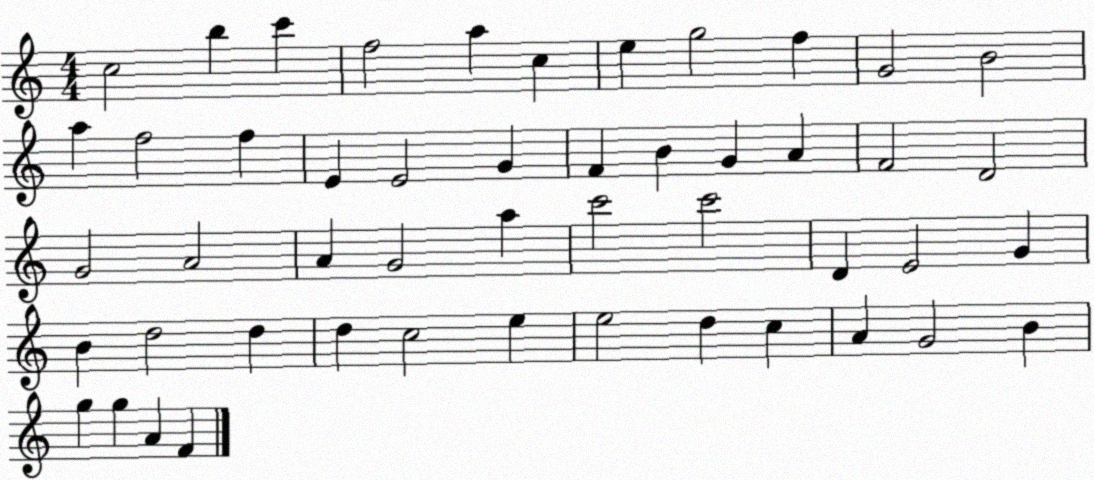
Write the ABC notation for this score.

X:1
T:
M:4/4
L:1/8
K:C
c4 b2 c'2 | f4 a2 c2 | e2 g4 f2 | G4 B4 |
a2 f4 f2 | E2 E4 G2 | F2 B2 G2 A2 | F4 D4 |
G4 A4 | A2 G4 a2 | c'4 c'4 | D2 E4 G2 |
B2 d4 d2 | d2 c4 e2 | e4 d2 c2 | A2 G4 B2 |
g2 g2 A2 F2 |]